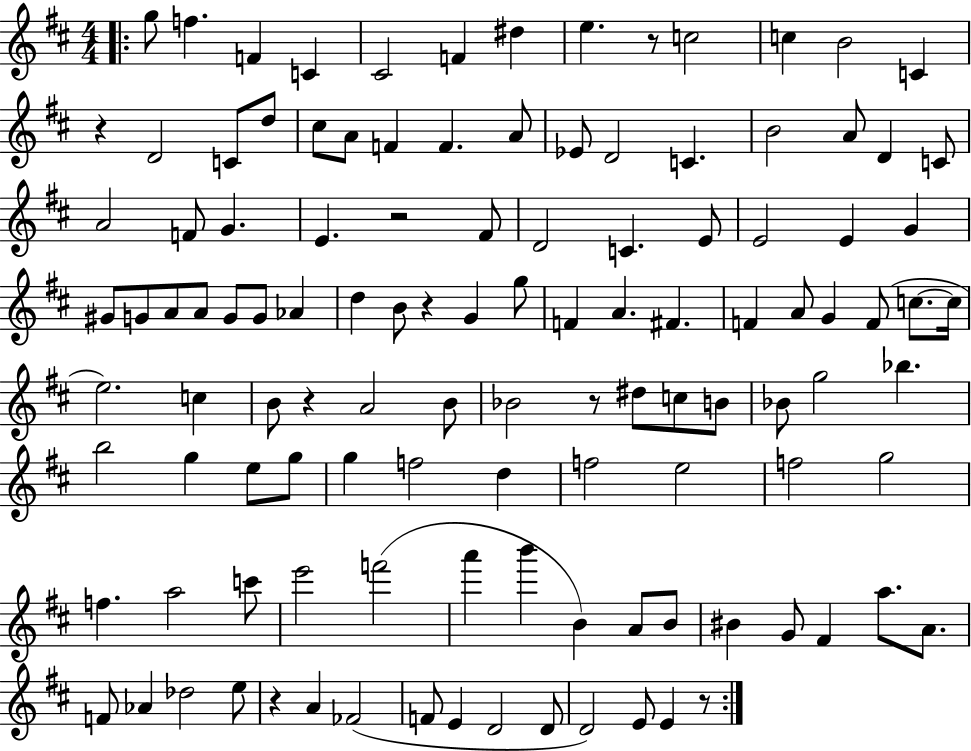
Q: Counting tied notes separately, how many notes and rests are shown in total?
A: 117